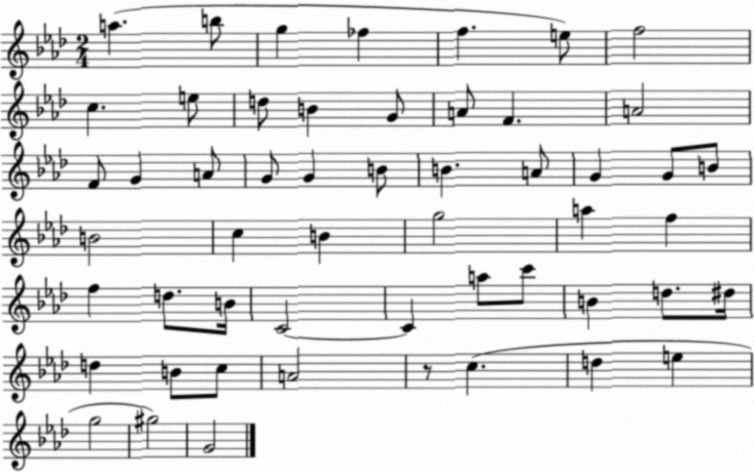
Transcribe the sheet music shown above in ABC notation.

X:1
T:
M:2/4
L:1/8
K:Ab
(=a3 =b | g2 _f2 | f3 =e) | f4 |
c3 =e | =d =B2 G | =A F3 | =A4 |
F G2 =A | G G2 =B | =B3 =A | G2 G =B |
=B4 | c2 =B2 | g4 | =a2 f2 |
f2 =d3/2 =B/2 | C4- | C2 =a c' | =B2 =d3/2 ^d/2 |
=d2 =B c | =A4 | z (c3 | =d2 =e2 |
g4 | ^g4) | G4 |]